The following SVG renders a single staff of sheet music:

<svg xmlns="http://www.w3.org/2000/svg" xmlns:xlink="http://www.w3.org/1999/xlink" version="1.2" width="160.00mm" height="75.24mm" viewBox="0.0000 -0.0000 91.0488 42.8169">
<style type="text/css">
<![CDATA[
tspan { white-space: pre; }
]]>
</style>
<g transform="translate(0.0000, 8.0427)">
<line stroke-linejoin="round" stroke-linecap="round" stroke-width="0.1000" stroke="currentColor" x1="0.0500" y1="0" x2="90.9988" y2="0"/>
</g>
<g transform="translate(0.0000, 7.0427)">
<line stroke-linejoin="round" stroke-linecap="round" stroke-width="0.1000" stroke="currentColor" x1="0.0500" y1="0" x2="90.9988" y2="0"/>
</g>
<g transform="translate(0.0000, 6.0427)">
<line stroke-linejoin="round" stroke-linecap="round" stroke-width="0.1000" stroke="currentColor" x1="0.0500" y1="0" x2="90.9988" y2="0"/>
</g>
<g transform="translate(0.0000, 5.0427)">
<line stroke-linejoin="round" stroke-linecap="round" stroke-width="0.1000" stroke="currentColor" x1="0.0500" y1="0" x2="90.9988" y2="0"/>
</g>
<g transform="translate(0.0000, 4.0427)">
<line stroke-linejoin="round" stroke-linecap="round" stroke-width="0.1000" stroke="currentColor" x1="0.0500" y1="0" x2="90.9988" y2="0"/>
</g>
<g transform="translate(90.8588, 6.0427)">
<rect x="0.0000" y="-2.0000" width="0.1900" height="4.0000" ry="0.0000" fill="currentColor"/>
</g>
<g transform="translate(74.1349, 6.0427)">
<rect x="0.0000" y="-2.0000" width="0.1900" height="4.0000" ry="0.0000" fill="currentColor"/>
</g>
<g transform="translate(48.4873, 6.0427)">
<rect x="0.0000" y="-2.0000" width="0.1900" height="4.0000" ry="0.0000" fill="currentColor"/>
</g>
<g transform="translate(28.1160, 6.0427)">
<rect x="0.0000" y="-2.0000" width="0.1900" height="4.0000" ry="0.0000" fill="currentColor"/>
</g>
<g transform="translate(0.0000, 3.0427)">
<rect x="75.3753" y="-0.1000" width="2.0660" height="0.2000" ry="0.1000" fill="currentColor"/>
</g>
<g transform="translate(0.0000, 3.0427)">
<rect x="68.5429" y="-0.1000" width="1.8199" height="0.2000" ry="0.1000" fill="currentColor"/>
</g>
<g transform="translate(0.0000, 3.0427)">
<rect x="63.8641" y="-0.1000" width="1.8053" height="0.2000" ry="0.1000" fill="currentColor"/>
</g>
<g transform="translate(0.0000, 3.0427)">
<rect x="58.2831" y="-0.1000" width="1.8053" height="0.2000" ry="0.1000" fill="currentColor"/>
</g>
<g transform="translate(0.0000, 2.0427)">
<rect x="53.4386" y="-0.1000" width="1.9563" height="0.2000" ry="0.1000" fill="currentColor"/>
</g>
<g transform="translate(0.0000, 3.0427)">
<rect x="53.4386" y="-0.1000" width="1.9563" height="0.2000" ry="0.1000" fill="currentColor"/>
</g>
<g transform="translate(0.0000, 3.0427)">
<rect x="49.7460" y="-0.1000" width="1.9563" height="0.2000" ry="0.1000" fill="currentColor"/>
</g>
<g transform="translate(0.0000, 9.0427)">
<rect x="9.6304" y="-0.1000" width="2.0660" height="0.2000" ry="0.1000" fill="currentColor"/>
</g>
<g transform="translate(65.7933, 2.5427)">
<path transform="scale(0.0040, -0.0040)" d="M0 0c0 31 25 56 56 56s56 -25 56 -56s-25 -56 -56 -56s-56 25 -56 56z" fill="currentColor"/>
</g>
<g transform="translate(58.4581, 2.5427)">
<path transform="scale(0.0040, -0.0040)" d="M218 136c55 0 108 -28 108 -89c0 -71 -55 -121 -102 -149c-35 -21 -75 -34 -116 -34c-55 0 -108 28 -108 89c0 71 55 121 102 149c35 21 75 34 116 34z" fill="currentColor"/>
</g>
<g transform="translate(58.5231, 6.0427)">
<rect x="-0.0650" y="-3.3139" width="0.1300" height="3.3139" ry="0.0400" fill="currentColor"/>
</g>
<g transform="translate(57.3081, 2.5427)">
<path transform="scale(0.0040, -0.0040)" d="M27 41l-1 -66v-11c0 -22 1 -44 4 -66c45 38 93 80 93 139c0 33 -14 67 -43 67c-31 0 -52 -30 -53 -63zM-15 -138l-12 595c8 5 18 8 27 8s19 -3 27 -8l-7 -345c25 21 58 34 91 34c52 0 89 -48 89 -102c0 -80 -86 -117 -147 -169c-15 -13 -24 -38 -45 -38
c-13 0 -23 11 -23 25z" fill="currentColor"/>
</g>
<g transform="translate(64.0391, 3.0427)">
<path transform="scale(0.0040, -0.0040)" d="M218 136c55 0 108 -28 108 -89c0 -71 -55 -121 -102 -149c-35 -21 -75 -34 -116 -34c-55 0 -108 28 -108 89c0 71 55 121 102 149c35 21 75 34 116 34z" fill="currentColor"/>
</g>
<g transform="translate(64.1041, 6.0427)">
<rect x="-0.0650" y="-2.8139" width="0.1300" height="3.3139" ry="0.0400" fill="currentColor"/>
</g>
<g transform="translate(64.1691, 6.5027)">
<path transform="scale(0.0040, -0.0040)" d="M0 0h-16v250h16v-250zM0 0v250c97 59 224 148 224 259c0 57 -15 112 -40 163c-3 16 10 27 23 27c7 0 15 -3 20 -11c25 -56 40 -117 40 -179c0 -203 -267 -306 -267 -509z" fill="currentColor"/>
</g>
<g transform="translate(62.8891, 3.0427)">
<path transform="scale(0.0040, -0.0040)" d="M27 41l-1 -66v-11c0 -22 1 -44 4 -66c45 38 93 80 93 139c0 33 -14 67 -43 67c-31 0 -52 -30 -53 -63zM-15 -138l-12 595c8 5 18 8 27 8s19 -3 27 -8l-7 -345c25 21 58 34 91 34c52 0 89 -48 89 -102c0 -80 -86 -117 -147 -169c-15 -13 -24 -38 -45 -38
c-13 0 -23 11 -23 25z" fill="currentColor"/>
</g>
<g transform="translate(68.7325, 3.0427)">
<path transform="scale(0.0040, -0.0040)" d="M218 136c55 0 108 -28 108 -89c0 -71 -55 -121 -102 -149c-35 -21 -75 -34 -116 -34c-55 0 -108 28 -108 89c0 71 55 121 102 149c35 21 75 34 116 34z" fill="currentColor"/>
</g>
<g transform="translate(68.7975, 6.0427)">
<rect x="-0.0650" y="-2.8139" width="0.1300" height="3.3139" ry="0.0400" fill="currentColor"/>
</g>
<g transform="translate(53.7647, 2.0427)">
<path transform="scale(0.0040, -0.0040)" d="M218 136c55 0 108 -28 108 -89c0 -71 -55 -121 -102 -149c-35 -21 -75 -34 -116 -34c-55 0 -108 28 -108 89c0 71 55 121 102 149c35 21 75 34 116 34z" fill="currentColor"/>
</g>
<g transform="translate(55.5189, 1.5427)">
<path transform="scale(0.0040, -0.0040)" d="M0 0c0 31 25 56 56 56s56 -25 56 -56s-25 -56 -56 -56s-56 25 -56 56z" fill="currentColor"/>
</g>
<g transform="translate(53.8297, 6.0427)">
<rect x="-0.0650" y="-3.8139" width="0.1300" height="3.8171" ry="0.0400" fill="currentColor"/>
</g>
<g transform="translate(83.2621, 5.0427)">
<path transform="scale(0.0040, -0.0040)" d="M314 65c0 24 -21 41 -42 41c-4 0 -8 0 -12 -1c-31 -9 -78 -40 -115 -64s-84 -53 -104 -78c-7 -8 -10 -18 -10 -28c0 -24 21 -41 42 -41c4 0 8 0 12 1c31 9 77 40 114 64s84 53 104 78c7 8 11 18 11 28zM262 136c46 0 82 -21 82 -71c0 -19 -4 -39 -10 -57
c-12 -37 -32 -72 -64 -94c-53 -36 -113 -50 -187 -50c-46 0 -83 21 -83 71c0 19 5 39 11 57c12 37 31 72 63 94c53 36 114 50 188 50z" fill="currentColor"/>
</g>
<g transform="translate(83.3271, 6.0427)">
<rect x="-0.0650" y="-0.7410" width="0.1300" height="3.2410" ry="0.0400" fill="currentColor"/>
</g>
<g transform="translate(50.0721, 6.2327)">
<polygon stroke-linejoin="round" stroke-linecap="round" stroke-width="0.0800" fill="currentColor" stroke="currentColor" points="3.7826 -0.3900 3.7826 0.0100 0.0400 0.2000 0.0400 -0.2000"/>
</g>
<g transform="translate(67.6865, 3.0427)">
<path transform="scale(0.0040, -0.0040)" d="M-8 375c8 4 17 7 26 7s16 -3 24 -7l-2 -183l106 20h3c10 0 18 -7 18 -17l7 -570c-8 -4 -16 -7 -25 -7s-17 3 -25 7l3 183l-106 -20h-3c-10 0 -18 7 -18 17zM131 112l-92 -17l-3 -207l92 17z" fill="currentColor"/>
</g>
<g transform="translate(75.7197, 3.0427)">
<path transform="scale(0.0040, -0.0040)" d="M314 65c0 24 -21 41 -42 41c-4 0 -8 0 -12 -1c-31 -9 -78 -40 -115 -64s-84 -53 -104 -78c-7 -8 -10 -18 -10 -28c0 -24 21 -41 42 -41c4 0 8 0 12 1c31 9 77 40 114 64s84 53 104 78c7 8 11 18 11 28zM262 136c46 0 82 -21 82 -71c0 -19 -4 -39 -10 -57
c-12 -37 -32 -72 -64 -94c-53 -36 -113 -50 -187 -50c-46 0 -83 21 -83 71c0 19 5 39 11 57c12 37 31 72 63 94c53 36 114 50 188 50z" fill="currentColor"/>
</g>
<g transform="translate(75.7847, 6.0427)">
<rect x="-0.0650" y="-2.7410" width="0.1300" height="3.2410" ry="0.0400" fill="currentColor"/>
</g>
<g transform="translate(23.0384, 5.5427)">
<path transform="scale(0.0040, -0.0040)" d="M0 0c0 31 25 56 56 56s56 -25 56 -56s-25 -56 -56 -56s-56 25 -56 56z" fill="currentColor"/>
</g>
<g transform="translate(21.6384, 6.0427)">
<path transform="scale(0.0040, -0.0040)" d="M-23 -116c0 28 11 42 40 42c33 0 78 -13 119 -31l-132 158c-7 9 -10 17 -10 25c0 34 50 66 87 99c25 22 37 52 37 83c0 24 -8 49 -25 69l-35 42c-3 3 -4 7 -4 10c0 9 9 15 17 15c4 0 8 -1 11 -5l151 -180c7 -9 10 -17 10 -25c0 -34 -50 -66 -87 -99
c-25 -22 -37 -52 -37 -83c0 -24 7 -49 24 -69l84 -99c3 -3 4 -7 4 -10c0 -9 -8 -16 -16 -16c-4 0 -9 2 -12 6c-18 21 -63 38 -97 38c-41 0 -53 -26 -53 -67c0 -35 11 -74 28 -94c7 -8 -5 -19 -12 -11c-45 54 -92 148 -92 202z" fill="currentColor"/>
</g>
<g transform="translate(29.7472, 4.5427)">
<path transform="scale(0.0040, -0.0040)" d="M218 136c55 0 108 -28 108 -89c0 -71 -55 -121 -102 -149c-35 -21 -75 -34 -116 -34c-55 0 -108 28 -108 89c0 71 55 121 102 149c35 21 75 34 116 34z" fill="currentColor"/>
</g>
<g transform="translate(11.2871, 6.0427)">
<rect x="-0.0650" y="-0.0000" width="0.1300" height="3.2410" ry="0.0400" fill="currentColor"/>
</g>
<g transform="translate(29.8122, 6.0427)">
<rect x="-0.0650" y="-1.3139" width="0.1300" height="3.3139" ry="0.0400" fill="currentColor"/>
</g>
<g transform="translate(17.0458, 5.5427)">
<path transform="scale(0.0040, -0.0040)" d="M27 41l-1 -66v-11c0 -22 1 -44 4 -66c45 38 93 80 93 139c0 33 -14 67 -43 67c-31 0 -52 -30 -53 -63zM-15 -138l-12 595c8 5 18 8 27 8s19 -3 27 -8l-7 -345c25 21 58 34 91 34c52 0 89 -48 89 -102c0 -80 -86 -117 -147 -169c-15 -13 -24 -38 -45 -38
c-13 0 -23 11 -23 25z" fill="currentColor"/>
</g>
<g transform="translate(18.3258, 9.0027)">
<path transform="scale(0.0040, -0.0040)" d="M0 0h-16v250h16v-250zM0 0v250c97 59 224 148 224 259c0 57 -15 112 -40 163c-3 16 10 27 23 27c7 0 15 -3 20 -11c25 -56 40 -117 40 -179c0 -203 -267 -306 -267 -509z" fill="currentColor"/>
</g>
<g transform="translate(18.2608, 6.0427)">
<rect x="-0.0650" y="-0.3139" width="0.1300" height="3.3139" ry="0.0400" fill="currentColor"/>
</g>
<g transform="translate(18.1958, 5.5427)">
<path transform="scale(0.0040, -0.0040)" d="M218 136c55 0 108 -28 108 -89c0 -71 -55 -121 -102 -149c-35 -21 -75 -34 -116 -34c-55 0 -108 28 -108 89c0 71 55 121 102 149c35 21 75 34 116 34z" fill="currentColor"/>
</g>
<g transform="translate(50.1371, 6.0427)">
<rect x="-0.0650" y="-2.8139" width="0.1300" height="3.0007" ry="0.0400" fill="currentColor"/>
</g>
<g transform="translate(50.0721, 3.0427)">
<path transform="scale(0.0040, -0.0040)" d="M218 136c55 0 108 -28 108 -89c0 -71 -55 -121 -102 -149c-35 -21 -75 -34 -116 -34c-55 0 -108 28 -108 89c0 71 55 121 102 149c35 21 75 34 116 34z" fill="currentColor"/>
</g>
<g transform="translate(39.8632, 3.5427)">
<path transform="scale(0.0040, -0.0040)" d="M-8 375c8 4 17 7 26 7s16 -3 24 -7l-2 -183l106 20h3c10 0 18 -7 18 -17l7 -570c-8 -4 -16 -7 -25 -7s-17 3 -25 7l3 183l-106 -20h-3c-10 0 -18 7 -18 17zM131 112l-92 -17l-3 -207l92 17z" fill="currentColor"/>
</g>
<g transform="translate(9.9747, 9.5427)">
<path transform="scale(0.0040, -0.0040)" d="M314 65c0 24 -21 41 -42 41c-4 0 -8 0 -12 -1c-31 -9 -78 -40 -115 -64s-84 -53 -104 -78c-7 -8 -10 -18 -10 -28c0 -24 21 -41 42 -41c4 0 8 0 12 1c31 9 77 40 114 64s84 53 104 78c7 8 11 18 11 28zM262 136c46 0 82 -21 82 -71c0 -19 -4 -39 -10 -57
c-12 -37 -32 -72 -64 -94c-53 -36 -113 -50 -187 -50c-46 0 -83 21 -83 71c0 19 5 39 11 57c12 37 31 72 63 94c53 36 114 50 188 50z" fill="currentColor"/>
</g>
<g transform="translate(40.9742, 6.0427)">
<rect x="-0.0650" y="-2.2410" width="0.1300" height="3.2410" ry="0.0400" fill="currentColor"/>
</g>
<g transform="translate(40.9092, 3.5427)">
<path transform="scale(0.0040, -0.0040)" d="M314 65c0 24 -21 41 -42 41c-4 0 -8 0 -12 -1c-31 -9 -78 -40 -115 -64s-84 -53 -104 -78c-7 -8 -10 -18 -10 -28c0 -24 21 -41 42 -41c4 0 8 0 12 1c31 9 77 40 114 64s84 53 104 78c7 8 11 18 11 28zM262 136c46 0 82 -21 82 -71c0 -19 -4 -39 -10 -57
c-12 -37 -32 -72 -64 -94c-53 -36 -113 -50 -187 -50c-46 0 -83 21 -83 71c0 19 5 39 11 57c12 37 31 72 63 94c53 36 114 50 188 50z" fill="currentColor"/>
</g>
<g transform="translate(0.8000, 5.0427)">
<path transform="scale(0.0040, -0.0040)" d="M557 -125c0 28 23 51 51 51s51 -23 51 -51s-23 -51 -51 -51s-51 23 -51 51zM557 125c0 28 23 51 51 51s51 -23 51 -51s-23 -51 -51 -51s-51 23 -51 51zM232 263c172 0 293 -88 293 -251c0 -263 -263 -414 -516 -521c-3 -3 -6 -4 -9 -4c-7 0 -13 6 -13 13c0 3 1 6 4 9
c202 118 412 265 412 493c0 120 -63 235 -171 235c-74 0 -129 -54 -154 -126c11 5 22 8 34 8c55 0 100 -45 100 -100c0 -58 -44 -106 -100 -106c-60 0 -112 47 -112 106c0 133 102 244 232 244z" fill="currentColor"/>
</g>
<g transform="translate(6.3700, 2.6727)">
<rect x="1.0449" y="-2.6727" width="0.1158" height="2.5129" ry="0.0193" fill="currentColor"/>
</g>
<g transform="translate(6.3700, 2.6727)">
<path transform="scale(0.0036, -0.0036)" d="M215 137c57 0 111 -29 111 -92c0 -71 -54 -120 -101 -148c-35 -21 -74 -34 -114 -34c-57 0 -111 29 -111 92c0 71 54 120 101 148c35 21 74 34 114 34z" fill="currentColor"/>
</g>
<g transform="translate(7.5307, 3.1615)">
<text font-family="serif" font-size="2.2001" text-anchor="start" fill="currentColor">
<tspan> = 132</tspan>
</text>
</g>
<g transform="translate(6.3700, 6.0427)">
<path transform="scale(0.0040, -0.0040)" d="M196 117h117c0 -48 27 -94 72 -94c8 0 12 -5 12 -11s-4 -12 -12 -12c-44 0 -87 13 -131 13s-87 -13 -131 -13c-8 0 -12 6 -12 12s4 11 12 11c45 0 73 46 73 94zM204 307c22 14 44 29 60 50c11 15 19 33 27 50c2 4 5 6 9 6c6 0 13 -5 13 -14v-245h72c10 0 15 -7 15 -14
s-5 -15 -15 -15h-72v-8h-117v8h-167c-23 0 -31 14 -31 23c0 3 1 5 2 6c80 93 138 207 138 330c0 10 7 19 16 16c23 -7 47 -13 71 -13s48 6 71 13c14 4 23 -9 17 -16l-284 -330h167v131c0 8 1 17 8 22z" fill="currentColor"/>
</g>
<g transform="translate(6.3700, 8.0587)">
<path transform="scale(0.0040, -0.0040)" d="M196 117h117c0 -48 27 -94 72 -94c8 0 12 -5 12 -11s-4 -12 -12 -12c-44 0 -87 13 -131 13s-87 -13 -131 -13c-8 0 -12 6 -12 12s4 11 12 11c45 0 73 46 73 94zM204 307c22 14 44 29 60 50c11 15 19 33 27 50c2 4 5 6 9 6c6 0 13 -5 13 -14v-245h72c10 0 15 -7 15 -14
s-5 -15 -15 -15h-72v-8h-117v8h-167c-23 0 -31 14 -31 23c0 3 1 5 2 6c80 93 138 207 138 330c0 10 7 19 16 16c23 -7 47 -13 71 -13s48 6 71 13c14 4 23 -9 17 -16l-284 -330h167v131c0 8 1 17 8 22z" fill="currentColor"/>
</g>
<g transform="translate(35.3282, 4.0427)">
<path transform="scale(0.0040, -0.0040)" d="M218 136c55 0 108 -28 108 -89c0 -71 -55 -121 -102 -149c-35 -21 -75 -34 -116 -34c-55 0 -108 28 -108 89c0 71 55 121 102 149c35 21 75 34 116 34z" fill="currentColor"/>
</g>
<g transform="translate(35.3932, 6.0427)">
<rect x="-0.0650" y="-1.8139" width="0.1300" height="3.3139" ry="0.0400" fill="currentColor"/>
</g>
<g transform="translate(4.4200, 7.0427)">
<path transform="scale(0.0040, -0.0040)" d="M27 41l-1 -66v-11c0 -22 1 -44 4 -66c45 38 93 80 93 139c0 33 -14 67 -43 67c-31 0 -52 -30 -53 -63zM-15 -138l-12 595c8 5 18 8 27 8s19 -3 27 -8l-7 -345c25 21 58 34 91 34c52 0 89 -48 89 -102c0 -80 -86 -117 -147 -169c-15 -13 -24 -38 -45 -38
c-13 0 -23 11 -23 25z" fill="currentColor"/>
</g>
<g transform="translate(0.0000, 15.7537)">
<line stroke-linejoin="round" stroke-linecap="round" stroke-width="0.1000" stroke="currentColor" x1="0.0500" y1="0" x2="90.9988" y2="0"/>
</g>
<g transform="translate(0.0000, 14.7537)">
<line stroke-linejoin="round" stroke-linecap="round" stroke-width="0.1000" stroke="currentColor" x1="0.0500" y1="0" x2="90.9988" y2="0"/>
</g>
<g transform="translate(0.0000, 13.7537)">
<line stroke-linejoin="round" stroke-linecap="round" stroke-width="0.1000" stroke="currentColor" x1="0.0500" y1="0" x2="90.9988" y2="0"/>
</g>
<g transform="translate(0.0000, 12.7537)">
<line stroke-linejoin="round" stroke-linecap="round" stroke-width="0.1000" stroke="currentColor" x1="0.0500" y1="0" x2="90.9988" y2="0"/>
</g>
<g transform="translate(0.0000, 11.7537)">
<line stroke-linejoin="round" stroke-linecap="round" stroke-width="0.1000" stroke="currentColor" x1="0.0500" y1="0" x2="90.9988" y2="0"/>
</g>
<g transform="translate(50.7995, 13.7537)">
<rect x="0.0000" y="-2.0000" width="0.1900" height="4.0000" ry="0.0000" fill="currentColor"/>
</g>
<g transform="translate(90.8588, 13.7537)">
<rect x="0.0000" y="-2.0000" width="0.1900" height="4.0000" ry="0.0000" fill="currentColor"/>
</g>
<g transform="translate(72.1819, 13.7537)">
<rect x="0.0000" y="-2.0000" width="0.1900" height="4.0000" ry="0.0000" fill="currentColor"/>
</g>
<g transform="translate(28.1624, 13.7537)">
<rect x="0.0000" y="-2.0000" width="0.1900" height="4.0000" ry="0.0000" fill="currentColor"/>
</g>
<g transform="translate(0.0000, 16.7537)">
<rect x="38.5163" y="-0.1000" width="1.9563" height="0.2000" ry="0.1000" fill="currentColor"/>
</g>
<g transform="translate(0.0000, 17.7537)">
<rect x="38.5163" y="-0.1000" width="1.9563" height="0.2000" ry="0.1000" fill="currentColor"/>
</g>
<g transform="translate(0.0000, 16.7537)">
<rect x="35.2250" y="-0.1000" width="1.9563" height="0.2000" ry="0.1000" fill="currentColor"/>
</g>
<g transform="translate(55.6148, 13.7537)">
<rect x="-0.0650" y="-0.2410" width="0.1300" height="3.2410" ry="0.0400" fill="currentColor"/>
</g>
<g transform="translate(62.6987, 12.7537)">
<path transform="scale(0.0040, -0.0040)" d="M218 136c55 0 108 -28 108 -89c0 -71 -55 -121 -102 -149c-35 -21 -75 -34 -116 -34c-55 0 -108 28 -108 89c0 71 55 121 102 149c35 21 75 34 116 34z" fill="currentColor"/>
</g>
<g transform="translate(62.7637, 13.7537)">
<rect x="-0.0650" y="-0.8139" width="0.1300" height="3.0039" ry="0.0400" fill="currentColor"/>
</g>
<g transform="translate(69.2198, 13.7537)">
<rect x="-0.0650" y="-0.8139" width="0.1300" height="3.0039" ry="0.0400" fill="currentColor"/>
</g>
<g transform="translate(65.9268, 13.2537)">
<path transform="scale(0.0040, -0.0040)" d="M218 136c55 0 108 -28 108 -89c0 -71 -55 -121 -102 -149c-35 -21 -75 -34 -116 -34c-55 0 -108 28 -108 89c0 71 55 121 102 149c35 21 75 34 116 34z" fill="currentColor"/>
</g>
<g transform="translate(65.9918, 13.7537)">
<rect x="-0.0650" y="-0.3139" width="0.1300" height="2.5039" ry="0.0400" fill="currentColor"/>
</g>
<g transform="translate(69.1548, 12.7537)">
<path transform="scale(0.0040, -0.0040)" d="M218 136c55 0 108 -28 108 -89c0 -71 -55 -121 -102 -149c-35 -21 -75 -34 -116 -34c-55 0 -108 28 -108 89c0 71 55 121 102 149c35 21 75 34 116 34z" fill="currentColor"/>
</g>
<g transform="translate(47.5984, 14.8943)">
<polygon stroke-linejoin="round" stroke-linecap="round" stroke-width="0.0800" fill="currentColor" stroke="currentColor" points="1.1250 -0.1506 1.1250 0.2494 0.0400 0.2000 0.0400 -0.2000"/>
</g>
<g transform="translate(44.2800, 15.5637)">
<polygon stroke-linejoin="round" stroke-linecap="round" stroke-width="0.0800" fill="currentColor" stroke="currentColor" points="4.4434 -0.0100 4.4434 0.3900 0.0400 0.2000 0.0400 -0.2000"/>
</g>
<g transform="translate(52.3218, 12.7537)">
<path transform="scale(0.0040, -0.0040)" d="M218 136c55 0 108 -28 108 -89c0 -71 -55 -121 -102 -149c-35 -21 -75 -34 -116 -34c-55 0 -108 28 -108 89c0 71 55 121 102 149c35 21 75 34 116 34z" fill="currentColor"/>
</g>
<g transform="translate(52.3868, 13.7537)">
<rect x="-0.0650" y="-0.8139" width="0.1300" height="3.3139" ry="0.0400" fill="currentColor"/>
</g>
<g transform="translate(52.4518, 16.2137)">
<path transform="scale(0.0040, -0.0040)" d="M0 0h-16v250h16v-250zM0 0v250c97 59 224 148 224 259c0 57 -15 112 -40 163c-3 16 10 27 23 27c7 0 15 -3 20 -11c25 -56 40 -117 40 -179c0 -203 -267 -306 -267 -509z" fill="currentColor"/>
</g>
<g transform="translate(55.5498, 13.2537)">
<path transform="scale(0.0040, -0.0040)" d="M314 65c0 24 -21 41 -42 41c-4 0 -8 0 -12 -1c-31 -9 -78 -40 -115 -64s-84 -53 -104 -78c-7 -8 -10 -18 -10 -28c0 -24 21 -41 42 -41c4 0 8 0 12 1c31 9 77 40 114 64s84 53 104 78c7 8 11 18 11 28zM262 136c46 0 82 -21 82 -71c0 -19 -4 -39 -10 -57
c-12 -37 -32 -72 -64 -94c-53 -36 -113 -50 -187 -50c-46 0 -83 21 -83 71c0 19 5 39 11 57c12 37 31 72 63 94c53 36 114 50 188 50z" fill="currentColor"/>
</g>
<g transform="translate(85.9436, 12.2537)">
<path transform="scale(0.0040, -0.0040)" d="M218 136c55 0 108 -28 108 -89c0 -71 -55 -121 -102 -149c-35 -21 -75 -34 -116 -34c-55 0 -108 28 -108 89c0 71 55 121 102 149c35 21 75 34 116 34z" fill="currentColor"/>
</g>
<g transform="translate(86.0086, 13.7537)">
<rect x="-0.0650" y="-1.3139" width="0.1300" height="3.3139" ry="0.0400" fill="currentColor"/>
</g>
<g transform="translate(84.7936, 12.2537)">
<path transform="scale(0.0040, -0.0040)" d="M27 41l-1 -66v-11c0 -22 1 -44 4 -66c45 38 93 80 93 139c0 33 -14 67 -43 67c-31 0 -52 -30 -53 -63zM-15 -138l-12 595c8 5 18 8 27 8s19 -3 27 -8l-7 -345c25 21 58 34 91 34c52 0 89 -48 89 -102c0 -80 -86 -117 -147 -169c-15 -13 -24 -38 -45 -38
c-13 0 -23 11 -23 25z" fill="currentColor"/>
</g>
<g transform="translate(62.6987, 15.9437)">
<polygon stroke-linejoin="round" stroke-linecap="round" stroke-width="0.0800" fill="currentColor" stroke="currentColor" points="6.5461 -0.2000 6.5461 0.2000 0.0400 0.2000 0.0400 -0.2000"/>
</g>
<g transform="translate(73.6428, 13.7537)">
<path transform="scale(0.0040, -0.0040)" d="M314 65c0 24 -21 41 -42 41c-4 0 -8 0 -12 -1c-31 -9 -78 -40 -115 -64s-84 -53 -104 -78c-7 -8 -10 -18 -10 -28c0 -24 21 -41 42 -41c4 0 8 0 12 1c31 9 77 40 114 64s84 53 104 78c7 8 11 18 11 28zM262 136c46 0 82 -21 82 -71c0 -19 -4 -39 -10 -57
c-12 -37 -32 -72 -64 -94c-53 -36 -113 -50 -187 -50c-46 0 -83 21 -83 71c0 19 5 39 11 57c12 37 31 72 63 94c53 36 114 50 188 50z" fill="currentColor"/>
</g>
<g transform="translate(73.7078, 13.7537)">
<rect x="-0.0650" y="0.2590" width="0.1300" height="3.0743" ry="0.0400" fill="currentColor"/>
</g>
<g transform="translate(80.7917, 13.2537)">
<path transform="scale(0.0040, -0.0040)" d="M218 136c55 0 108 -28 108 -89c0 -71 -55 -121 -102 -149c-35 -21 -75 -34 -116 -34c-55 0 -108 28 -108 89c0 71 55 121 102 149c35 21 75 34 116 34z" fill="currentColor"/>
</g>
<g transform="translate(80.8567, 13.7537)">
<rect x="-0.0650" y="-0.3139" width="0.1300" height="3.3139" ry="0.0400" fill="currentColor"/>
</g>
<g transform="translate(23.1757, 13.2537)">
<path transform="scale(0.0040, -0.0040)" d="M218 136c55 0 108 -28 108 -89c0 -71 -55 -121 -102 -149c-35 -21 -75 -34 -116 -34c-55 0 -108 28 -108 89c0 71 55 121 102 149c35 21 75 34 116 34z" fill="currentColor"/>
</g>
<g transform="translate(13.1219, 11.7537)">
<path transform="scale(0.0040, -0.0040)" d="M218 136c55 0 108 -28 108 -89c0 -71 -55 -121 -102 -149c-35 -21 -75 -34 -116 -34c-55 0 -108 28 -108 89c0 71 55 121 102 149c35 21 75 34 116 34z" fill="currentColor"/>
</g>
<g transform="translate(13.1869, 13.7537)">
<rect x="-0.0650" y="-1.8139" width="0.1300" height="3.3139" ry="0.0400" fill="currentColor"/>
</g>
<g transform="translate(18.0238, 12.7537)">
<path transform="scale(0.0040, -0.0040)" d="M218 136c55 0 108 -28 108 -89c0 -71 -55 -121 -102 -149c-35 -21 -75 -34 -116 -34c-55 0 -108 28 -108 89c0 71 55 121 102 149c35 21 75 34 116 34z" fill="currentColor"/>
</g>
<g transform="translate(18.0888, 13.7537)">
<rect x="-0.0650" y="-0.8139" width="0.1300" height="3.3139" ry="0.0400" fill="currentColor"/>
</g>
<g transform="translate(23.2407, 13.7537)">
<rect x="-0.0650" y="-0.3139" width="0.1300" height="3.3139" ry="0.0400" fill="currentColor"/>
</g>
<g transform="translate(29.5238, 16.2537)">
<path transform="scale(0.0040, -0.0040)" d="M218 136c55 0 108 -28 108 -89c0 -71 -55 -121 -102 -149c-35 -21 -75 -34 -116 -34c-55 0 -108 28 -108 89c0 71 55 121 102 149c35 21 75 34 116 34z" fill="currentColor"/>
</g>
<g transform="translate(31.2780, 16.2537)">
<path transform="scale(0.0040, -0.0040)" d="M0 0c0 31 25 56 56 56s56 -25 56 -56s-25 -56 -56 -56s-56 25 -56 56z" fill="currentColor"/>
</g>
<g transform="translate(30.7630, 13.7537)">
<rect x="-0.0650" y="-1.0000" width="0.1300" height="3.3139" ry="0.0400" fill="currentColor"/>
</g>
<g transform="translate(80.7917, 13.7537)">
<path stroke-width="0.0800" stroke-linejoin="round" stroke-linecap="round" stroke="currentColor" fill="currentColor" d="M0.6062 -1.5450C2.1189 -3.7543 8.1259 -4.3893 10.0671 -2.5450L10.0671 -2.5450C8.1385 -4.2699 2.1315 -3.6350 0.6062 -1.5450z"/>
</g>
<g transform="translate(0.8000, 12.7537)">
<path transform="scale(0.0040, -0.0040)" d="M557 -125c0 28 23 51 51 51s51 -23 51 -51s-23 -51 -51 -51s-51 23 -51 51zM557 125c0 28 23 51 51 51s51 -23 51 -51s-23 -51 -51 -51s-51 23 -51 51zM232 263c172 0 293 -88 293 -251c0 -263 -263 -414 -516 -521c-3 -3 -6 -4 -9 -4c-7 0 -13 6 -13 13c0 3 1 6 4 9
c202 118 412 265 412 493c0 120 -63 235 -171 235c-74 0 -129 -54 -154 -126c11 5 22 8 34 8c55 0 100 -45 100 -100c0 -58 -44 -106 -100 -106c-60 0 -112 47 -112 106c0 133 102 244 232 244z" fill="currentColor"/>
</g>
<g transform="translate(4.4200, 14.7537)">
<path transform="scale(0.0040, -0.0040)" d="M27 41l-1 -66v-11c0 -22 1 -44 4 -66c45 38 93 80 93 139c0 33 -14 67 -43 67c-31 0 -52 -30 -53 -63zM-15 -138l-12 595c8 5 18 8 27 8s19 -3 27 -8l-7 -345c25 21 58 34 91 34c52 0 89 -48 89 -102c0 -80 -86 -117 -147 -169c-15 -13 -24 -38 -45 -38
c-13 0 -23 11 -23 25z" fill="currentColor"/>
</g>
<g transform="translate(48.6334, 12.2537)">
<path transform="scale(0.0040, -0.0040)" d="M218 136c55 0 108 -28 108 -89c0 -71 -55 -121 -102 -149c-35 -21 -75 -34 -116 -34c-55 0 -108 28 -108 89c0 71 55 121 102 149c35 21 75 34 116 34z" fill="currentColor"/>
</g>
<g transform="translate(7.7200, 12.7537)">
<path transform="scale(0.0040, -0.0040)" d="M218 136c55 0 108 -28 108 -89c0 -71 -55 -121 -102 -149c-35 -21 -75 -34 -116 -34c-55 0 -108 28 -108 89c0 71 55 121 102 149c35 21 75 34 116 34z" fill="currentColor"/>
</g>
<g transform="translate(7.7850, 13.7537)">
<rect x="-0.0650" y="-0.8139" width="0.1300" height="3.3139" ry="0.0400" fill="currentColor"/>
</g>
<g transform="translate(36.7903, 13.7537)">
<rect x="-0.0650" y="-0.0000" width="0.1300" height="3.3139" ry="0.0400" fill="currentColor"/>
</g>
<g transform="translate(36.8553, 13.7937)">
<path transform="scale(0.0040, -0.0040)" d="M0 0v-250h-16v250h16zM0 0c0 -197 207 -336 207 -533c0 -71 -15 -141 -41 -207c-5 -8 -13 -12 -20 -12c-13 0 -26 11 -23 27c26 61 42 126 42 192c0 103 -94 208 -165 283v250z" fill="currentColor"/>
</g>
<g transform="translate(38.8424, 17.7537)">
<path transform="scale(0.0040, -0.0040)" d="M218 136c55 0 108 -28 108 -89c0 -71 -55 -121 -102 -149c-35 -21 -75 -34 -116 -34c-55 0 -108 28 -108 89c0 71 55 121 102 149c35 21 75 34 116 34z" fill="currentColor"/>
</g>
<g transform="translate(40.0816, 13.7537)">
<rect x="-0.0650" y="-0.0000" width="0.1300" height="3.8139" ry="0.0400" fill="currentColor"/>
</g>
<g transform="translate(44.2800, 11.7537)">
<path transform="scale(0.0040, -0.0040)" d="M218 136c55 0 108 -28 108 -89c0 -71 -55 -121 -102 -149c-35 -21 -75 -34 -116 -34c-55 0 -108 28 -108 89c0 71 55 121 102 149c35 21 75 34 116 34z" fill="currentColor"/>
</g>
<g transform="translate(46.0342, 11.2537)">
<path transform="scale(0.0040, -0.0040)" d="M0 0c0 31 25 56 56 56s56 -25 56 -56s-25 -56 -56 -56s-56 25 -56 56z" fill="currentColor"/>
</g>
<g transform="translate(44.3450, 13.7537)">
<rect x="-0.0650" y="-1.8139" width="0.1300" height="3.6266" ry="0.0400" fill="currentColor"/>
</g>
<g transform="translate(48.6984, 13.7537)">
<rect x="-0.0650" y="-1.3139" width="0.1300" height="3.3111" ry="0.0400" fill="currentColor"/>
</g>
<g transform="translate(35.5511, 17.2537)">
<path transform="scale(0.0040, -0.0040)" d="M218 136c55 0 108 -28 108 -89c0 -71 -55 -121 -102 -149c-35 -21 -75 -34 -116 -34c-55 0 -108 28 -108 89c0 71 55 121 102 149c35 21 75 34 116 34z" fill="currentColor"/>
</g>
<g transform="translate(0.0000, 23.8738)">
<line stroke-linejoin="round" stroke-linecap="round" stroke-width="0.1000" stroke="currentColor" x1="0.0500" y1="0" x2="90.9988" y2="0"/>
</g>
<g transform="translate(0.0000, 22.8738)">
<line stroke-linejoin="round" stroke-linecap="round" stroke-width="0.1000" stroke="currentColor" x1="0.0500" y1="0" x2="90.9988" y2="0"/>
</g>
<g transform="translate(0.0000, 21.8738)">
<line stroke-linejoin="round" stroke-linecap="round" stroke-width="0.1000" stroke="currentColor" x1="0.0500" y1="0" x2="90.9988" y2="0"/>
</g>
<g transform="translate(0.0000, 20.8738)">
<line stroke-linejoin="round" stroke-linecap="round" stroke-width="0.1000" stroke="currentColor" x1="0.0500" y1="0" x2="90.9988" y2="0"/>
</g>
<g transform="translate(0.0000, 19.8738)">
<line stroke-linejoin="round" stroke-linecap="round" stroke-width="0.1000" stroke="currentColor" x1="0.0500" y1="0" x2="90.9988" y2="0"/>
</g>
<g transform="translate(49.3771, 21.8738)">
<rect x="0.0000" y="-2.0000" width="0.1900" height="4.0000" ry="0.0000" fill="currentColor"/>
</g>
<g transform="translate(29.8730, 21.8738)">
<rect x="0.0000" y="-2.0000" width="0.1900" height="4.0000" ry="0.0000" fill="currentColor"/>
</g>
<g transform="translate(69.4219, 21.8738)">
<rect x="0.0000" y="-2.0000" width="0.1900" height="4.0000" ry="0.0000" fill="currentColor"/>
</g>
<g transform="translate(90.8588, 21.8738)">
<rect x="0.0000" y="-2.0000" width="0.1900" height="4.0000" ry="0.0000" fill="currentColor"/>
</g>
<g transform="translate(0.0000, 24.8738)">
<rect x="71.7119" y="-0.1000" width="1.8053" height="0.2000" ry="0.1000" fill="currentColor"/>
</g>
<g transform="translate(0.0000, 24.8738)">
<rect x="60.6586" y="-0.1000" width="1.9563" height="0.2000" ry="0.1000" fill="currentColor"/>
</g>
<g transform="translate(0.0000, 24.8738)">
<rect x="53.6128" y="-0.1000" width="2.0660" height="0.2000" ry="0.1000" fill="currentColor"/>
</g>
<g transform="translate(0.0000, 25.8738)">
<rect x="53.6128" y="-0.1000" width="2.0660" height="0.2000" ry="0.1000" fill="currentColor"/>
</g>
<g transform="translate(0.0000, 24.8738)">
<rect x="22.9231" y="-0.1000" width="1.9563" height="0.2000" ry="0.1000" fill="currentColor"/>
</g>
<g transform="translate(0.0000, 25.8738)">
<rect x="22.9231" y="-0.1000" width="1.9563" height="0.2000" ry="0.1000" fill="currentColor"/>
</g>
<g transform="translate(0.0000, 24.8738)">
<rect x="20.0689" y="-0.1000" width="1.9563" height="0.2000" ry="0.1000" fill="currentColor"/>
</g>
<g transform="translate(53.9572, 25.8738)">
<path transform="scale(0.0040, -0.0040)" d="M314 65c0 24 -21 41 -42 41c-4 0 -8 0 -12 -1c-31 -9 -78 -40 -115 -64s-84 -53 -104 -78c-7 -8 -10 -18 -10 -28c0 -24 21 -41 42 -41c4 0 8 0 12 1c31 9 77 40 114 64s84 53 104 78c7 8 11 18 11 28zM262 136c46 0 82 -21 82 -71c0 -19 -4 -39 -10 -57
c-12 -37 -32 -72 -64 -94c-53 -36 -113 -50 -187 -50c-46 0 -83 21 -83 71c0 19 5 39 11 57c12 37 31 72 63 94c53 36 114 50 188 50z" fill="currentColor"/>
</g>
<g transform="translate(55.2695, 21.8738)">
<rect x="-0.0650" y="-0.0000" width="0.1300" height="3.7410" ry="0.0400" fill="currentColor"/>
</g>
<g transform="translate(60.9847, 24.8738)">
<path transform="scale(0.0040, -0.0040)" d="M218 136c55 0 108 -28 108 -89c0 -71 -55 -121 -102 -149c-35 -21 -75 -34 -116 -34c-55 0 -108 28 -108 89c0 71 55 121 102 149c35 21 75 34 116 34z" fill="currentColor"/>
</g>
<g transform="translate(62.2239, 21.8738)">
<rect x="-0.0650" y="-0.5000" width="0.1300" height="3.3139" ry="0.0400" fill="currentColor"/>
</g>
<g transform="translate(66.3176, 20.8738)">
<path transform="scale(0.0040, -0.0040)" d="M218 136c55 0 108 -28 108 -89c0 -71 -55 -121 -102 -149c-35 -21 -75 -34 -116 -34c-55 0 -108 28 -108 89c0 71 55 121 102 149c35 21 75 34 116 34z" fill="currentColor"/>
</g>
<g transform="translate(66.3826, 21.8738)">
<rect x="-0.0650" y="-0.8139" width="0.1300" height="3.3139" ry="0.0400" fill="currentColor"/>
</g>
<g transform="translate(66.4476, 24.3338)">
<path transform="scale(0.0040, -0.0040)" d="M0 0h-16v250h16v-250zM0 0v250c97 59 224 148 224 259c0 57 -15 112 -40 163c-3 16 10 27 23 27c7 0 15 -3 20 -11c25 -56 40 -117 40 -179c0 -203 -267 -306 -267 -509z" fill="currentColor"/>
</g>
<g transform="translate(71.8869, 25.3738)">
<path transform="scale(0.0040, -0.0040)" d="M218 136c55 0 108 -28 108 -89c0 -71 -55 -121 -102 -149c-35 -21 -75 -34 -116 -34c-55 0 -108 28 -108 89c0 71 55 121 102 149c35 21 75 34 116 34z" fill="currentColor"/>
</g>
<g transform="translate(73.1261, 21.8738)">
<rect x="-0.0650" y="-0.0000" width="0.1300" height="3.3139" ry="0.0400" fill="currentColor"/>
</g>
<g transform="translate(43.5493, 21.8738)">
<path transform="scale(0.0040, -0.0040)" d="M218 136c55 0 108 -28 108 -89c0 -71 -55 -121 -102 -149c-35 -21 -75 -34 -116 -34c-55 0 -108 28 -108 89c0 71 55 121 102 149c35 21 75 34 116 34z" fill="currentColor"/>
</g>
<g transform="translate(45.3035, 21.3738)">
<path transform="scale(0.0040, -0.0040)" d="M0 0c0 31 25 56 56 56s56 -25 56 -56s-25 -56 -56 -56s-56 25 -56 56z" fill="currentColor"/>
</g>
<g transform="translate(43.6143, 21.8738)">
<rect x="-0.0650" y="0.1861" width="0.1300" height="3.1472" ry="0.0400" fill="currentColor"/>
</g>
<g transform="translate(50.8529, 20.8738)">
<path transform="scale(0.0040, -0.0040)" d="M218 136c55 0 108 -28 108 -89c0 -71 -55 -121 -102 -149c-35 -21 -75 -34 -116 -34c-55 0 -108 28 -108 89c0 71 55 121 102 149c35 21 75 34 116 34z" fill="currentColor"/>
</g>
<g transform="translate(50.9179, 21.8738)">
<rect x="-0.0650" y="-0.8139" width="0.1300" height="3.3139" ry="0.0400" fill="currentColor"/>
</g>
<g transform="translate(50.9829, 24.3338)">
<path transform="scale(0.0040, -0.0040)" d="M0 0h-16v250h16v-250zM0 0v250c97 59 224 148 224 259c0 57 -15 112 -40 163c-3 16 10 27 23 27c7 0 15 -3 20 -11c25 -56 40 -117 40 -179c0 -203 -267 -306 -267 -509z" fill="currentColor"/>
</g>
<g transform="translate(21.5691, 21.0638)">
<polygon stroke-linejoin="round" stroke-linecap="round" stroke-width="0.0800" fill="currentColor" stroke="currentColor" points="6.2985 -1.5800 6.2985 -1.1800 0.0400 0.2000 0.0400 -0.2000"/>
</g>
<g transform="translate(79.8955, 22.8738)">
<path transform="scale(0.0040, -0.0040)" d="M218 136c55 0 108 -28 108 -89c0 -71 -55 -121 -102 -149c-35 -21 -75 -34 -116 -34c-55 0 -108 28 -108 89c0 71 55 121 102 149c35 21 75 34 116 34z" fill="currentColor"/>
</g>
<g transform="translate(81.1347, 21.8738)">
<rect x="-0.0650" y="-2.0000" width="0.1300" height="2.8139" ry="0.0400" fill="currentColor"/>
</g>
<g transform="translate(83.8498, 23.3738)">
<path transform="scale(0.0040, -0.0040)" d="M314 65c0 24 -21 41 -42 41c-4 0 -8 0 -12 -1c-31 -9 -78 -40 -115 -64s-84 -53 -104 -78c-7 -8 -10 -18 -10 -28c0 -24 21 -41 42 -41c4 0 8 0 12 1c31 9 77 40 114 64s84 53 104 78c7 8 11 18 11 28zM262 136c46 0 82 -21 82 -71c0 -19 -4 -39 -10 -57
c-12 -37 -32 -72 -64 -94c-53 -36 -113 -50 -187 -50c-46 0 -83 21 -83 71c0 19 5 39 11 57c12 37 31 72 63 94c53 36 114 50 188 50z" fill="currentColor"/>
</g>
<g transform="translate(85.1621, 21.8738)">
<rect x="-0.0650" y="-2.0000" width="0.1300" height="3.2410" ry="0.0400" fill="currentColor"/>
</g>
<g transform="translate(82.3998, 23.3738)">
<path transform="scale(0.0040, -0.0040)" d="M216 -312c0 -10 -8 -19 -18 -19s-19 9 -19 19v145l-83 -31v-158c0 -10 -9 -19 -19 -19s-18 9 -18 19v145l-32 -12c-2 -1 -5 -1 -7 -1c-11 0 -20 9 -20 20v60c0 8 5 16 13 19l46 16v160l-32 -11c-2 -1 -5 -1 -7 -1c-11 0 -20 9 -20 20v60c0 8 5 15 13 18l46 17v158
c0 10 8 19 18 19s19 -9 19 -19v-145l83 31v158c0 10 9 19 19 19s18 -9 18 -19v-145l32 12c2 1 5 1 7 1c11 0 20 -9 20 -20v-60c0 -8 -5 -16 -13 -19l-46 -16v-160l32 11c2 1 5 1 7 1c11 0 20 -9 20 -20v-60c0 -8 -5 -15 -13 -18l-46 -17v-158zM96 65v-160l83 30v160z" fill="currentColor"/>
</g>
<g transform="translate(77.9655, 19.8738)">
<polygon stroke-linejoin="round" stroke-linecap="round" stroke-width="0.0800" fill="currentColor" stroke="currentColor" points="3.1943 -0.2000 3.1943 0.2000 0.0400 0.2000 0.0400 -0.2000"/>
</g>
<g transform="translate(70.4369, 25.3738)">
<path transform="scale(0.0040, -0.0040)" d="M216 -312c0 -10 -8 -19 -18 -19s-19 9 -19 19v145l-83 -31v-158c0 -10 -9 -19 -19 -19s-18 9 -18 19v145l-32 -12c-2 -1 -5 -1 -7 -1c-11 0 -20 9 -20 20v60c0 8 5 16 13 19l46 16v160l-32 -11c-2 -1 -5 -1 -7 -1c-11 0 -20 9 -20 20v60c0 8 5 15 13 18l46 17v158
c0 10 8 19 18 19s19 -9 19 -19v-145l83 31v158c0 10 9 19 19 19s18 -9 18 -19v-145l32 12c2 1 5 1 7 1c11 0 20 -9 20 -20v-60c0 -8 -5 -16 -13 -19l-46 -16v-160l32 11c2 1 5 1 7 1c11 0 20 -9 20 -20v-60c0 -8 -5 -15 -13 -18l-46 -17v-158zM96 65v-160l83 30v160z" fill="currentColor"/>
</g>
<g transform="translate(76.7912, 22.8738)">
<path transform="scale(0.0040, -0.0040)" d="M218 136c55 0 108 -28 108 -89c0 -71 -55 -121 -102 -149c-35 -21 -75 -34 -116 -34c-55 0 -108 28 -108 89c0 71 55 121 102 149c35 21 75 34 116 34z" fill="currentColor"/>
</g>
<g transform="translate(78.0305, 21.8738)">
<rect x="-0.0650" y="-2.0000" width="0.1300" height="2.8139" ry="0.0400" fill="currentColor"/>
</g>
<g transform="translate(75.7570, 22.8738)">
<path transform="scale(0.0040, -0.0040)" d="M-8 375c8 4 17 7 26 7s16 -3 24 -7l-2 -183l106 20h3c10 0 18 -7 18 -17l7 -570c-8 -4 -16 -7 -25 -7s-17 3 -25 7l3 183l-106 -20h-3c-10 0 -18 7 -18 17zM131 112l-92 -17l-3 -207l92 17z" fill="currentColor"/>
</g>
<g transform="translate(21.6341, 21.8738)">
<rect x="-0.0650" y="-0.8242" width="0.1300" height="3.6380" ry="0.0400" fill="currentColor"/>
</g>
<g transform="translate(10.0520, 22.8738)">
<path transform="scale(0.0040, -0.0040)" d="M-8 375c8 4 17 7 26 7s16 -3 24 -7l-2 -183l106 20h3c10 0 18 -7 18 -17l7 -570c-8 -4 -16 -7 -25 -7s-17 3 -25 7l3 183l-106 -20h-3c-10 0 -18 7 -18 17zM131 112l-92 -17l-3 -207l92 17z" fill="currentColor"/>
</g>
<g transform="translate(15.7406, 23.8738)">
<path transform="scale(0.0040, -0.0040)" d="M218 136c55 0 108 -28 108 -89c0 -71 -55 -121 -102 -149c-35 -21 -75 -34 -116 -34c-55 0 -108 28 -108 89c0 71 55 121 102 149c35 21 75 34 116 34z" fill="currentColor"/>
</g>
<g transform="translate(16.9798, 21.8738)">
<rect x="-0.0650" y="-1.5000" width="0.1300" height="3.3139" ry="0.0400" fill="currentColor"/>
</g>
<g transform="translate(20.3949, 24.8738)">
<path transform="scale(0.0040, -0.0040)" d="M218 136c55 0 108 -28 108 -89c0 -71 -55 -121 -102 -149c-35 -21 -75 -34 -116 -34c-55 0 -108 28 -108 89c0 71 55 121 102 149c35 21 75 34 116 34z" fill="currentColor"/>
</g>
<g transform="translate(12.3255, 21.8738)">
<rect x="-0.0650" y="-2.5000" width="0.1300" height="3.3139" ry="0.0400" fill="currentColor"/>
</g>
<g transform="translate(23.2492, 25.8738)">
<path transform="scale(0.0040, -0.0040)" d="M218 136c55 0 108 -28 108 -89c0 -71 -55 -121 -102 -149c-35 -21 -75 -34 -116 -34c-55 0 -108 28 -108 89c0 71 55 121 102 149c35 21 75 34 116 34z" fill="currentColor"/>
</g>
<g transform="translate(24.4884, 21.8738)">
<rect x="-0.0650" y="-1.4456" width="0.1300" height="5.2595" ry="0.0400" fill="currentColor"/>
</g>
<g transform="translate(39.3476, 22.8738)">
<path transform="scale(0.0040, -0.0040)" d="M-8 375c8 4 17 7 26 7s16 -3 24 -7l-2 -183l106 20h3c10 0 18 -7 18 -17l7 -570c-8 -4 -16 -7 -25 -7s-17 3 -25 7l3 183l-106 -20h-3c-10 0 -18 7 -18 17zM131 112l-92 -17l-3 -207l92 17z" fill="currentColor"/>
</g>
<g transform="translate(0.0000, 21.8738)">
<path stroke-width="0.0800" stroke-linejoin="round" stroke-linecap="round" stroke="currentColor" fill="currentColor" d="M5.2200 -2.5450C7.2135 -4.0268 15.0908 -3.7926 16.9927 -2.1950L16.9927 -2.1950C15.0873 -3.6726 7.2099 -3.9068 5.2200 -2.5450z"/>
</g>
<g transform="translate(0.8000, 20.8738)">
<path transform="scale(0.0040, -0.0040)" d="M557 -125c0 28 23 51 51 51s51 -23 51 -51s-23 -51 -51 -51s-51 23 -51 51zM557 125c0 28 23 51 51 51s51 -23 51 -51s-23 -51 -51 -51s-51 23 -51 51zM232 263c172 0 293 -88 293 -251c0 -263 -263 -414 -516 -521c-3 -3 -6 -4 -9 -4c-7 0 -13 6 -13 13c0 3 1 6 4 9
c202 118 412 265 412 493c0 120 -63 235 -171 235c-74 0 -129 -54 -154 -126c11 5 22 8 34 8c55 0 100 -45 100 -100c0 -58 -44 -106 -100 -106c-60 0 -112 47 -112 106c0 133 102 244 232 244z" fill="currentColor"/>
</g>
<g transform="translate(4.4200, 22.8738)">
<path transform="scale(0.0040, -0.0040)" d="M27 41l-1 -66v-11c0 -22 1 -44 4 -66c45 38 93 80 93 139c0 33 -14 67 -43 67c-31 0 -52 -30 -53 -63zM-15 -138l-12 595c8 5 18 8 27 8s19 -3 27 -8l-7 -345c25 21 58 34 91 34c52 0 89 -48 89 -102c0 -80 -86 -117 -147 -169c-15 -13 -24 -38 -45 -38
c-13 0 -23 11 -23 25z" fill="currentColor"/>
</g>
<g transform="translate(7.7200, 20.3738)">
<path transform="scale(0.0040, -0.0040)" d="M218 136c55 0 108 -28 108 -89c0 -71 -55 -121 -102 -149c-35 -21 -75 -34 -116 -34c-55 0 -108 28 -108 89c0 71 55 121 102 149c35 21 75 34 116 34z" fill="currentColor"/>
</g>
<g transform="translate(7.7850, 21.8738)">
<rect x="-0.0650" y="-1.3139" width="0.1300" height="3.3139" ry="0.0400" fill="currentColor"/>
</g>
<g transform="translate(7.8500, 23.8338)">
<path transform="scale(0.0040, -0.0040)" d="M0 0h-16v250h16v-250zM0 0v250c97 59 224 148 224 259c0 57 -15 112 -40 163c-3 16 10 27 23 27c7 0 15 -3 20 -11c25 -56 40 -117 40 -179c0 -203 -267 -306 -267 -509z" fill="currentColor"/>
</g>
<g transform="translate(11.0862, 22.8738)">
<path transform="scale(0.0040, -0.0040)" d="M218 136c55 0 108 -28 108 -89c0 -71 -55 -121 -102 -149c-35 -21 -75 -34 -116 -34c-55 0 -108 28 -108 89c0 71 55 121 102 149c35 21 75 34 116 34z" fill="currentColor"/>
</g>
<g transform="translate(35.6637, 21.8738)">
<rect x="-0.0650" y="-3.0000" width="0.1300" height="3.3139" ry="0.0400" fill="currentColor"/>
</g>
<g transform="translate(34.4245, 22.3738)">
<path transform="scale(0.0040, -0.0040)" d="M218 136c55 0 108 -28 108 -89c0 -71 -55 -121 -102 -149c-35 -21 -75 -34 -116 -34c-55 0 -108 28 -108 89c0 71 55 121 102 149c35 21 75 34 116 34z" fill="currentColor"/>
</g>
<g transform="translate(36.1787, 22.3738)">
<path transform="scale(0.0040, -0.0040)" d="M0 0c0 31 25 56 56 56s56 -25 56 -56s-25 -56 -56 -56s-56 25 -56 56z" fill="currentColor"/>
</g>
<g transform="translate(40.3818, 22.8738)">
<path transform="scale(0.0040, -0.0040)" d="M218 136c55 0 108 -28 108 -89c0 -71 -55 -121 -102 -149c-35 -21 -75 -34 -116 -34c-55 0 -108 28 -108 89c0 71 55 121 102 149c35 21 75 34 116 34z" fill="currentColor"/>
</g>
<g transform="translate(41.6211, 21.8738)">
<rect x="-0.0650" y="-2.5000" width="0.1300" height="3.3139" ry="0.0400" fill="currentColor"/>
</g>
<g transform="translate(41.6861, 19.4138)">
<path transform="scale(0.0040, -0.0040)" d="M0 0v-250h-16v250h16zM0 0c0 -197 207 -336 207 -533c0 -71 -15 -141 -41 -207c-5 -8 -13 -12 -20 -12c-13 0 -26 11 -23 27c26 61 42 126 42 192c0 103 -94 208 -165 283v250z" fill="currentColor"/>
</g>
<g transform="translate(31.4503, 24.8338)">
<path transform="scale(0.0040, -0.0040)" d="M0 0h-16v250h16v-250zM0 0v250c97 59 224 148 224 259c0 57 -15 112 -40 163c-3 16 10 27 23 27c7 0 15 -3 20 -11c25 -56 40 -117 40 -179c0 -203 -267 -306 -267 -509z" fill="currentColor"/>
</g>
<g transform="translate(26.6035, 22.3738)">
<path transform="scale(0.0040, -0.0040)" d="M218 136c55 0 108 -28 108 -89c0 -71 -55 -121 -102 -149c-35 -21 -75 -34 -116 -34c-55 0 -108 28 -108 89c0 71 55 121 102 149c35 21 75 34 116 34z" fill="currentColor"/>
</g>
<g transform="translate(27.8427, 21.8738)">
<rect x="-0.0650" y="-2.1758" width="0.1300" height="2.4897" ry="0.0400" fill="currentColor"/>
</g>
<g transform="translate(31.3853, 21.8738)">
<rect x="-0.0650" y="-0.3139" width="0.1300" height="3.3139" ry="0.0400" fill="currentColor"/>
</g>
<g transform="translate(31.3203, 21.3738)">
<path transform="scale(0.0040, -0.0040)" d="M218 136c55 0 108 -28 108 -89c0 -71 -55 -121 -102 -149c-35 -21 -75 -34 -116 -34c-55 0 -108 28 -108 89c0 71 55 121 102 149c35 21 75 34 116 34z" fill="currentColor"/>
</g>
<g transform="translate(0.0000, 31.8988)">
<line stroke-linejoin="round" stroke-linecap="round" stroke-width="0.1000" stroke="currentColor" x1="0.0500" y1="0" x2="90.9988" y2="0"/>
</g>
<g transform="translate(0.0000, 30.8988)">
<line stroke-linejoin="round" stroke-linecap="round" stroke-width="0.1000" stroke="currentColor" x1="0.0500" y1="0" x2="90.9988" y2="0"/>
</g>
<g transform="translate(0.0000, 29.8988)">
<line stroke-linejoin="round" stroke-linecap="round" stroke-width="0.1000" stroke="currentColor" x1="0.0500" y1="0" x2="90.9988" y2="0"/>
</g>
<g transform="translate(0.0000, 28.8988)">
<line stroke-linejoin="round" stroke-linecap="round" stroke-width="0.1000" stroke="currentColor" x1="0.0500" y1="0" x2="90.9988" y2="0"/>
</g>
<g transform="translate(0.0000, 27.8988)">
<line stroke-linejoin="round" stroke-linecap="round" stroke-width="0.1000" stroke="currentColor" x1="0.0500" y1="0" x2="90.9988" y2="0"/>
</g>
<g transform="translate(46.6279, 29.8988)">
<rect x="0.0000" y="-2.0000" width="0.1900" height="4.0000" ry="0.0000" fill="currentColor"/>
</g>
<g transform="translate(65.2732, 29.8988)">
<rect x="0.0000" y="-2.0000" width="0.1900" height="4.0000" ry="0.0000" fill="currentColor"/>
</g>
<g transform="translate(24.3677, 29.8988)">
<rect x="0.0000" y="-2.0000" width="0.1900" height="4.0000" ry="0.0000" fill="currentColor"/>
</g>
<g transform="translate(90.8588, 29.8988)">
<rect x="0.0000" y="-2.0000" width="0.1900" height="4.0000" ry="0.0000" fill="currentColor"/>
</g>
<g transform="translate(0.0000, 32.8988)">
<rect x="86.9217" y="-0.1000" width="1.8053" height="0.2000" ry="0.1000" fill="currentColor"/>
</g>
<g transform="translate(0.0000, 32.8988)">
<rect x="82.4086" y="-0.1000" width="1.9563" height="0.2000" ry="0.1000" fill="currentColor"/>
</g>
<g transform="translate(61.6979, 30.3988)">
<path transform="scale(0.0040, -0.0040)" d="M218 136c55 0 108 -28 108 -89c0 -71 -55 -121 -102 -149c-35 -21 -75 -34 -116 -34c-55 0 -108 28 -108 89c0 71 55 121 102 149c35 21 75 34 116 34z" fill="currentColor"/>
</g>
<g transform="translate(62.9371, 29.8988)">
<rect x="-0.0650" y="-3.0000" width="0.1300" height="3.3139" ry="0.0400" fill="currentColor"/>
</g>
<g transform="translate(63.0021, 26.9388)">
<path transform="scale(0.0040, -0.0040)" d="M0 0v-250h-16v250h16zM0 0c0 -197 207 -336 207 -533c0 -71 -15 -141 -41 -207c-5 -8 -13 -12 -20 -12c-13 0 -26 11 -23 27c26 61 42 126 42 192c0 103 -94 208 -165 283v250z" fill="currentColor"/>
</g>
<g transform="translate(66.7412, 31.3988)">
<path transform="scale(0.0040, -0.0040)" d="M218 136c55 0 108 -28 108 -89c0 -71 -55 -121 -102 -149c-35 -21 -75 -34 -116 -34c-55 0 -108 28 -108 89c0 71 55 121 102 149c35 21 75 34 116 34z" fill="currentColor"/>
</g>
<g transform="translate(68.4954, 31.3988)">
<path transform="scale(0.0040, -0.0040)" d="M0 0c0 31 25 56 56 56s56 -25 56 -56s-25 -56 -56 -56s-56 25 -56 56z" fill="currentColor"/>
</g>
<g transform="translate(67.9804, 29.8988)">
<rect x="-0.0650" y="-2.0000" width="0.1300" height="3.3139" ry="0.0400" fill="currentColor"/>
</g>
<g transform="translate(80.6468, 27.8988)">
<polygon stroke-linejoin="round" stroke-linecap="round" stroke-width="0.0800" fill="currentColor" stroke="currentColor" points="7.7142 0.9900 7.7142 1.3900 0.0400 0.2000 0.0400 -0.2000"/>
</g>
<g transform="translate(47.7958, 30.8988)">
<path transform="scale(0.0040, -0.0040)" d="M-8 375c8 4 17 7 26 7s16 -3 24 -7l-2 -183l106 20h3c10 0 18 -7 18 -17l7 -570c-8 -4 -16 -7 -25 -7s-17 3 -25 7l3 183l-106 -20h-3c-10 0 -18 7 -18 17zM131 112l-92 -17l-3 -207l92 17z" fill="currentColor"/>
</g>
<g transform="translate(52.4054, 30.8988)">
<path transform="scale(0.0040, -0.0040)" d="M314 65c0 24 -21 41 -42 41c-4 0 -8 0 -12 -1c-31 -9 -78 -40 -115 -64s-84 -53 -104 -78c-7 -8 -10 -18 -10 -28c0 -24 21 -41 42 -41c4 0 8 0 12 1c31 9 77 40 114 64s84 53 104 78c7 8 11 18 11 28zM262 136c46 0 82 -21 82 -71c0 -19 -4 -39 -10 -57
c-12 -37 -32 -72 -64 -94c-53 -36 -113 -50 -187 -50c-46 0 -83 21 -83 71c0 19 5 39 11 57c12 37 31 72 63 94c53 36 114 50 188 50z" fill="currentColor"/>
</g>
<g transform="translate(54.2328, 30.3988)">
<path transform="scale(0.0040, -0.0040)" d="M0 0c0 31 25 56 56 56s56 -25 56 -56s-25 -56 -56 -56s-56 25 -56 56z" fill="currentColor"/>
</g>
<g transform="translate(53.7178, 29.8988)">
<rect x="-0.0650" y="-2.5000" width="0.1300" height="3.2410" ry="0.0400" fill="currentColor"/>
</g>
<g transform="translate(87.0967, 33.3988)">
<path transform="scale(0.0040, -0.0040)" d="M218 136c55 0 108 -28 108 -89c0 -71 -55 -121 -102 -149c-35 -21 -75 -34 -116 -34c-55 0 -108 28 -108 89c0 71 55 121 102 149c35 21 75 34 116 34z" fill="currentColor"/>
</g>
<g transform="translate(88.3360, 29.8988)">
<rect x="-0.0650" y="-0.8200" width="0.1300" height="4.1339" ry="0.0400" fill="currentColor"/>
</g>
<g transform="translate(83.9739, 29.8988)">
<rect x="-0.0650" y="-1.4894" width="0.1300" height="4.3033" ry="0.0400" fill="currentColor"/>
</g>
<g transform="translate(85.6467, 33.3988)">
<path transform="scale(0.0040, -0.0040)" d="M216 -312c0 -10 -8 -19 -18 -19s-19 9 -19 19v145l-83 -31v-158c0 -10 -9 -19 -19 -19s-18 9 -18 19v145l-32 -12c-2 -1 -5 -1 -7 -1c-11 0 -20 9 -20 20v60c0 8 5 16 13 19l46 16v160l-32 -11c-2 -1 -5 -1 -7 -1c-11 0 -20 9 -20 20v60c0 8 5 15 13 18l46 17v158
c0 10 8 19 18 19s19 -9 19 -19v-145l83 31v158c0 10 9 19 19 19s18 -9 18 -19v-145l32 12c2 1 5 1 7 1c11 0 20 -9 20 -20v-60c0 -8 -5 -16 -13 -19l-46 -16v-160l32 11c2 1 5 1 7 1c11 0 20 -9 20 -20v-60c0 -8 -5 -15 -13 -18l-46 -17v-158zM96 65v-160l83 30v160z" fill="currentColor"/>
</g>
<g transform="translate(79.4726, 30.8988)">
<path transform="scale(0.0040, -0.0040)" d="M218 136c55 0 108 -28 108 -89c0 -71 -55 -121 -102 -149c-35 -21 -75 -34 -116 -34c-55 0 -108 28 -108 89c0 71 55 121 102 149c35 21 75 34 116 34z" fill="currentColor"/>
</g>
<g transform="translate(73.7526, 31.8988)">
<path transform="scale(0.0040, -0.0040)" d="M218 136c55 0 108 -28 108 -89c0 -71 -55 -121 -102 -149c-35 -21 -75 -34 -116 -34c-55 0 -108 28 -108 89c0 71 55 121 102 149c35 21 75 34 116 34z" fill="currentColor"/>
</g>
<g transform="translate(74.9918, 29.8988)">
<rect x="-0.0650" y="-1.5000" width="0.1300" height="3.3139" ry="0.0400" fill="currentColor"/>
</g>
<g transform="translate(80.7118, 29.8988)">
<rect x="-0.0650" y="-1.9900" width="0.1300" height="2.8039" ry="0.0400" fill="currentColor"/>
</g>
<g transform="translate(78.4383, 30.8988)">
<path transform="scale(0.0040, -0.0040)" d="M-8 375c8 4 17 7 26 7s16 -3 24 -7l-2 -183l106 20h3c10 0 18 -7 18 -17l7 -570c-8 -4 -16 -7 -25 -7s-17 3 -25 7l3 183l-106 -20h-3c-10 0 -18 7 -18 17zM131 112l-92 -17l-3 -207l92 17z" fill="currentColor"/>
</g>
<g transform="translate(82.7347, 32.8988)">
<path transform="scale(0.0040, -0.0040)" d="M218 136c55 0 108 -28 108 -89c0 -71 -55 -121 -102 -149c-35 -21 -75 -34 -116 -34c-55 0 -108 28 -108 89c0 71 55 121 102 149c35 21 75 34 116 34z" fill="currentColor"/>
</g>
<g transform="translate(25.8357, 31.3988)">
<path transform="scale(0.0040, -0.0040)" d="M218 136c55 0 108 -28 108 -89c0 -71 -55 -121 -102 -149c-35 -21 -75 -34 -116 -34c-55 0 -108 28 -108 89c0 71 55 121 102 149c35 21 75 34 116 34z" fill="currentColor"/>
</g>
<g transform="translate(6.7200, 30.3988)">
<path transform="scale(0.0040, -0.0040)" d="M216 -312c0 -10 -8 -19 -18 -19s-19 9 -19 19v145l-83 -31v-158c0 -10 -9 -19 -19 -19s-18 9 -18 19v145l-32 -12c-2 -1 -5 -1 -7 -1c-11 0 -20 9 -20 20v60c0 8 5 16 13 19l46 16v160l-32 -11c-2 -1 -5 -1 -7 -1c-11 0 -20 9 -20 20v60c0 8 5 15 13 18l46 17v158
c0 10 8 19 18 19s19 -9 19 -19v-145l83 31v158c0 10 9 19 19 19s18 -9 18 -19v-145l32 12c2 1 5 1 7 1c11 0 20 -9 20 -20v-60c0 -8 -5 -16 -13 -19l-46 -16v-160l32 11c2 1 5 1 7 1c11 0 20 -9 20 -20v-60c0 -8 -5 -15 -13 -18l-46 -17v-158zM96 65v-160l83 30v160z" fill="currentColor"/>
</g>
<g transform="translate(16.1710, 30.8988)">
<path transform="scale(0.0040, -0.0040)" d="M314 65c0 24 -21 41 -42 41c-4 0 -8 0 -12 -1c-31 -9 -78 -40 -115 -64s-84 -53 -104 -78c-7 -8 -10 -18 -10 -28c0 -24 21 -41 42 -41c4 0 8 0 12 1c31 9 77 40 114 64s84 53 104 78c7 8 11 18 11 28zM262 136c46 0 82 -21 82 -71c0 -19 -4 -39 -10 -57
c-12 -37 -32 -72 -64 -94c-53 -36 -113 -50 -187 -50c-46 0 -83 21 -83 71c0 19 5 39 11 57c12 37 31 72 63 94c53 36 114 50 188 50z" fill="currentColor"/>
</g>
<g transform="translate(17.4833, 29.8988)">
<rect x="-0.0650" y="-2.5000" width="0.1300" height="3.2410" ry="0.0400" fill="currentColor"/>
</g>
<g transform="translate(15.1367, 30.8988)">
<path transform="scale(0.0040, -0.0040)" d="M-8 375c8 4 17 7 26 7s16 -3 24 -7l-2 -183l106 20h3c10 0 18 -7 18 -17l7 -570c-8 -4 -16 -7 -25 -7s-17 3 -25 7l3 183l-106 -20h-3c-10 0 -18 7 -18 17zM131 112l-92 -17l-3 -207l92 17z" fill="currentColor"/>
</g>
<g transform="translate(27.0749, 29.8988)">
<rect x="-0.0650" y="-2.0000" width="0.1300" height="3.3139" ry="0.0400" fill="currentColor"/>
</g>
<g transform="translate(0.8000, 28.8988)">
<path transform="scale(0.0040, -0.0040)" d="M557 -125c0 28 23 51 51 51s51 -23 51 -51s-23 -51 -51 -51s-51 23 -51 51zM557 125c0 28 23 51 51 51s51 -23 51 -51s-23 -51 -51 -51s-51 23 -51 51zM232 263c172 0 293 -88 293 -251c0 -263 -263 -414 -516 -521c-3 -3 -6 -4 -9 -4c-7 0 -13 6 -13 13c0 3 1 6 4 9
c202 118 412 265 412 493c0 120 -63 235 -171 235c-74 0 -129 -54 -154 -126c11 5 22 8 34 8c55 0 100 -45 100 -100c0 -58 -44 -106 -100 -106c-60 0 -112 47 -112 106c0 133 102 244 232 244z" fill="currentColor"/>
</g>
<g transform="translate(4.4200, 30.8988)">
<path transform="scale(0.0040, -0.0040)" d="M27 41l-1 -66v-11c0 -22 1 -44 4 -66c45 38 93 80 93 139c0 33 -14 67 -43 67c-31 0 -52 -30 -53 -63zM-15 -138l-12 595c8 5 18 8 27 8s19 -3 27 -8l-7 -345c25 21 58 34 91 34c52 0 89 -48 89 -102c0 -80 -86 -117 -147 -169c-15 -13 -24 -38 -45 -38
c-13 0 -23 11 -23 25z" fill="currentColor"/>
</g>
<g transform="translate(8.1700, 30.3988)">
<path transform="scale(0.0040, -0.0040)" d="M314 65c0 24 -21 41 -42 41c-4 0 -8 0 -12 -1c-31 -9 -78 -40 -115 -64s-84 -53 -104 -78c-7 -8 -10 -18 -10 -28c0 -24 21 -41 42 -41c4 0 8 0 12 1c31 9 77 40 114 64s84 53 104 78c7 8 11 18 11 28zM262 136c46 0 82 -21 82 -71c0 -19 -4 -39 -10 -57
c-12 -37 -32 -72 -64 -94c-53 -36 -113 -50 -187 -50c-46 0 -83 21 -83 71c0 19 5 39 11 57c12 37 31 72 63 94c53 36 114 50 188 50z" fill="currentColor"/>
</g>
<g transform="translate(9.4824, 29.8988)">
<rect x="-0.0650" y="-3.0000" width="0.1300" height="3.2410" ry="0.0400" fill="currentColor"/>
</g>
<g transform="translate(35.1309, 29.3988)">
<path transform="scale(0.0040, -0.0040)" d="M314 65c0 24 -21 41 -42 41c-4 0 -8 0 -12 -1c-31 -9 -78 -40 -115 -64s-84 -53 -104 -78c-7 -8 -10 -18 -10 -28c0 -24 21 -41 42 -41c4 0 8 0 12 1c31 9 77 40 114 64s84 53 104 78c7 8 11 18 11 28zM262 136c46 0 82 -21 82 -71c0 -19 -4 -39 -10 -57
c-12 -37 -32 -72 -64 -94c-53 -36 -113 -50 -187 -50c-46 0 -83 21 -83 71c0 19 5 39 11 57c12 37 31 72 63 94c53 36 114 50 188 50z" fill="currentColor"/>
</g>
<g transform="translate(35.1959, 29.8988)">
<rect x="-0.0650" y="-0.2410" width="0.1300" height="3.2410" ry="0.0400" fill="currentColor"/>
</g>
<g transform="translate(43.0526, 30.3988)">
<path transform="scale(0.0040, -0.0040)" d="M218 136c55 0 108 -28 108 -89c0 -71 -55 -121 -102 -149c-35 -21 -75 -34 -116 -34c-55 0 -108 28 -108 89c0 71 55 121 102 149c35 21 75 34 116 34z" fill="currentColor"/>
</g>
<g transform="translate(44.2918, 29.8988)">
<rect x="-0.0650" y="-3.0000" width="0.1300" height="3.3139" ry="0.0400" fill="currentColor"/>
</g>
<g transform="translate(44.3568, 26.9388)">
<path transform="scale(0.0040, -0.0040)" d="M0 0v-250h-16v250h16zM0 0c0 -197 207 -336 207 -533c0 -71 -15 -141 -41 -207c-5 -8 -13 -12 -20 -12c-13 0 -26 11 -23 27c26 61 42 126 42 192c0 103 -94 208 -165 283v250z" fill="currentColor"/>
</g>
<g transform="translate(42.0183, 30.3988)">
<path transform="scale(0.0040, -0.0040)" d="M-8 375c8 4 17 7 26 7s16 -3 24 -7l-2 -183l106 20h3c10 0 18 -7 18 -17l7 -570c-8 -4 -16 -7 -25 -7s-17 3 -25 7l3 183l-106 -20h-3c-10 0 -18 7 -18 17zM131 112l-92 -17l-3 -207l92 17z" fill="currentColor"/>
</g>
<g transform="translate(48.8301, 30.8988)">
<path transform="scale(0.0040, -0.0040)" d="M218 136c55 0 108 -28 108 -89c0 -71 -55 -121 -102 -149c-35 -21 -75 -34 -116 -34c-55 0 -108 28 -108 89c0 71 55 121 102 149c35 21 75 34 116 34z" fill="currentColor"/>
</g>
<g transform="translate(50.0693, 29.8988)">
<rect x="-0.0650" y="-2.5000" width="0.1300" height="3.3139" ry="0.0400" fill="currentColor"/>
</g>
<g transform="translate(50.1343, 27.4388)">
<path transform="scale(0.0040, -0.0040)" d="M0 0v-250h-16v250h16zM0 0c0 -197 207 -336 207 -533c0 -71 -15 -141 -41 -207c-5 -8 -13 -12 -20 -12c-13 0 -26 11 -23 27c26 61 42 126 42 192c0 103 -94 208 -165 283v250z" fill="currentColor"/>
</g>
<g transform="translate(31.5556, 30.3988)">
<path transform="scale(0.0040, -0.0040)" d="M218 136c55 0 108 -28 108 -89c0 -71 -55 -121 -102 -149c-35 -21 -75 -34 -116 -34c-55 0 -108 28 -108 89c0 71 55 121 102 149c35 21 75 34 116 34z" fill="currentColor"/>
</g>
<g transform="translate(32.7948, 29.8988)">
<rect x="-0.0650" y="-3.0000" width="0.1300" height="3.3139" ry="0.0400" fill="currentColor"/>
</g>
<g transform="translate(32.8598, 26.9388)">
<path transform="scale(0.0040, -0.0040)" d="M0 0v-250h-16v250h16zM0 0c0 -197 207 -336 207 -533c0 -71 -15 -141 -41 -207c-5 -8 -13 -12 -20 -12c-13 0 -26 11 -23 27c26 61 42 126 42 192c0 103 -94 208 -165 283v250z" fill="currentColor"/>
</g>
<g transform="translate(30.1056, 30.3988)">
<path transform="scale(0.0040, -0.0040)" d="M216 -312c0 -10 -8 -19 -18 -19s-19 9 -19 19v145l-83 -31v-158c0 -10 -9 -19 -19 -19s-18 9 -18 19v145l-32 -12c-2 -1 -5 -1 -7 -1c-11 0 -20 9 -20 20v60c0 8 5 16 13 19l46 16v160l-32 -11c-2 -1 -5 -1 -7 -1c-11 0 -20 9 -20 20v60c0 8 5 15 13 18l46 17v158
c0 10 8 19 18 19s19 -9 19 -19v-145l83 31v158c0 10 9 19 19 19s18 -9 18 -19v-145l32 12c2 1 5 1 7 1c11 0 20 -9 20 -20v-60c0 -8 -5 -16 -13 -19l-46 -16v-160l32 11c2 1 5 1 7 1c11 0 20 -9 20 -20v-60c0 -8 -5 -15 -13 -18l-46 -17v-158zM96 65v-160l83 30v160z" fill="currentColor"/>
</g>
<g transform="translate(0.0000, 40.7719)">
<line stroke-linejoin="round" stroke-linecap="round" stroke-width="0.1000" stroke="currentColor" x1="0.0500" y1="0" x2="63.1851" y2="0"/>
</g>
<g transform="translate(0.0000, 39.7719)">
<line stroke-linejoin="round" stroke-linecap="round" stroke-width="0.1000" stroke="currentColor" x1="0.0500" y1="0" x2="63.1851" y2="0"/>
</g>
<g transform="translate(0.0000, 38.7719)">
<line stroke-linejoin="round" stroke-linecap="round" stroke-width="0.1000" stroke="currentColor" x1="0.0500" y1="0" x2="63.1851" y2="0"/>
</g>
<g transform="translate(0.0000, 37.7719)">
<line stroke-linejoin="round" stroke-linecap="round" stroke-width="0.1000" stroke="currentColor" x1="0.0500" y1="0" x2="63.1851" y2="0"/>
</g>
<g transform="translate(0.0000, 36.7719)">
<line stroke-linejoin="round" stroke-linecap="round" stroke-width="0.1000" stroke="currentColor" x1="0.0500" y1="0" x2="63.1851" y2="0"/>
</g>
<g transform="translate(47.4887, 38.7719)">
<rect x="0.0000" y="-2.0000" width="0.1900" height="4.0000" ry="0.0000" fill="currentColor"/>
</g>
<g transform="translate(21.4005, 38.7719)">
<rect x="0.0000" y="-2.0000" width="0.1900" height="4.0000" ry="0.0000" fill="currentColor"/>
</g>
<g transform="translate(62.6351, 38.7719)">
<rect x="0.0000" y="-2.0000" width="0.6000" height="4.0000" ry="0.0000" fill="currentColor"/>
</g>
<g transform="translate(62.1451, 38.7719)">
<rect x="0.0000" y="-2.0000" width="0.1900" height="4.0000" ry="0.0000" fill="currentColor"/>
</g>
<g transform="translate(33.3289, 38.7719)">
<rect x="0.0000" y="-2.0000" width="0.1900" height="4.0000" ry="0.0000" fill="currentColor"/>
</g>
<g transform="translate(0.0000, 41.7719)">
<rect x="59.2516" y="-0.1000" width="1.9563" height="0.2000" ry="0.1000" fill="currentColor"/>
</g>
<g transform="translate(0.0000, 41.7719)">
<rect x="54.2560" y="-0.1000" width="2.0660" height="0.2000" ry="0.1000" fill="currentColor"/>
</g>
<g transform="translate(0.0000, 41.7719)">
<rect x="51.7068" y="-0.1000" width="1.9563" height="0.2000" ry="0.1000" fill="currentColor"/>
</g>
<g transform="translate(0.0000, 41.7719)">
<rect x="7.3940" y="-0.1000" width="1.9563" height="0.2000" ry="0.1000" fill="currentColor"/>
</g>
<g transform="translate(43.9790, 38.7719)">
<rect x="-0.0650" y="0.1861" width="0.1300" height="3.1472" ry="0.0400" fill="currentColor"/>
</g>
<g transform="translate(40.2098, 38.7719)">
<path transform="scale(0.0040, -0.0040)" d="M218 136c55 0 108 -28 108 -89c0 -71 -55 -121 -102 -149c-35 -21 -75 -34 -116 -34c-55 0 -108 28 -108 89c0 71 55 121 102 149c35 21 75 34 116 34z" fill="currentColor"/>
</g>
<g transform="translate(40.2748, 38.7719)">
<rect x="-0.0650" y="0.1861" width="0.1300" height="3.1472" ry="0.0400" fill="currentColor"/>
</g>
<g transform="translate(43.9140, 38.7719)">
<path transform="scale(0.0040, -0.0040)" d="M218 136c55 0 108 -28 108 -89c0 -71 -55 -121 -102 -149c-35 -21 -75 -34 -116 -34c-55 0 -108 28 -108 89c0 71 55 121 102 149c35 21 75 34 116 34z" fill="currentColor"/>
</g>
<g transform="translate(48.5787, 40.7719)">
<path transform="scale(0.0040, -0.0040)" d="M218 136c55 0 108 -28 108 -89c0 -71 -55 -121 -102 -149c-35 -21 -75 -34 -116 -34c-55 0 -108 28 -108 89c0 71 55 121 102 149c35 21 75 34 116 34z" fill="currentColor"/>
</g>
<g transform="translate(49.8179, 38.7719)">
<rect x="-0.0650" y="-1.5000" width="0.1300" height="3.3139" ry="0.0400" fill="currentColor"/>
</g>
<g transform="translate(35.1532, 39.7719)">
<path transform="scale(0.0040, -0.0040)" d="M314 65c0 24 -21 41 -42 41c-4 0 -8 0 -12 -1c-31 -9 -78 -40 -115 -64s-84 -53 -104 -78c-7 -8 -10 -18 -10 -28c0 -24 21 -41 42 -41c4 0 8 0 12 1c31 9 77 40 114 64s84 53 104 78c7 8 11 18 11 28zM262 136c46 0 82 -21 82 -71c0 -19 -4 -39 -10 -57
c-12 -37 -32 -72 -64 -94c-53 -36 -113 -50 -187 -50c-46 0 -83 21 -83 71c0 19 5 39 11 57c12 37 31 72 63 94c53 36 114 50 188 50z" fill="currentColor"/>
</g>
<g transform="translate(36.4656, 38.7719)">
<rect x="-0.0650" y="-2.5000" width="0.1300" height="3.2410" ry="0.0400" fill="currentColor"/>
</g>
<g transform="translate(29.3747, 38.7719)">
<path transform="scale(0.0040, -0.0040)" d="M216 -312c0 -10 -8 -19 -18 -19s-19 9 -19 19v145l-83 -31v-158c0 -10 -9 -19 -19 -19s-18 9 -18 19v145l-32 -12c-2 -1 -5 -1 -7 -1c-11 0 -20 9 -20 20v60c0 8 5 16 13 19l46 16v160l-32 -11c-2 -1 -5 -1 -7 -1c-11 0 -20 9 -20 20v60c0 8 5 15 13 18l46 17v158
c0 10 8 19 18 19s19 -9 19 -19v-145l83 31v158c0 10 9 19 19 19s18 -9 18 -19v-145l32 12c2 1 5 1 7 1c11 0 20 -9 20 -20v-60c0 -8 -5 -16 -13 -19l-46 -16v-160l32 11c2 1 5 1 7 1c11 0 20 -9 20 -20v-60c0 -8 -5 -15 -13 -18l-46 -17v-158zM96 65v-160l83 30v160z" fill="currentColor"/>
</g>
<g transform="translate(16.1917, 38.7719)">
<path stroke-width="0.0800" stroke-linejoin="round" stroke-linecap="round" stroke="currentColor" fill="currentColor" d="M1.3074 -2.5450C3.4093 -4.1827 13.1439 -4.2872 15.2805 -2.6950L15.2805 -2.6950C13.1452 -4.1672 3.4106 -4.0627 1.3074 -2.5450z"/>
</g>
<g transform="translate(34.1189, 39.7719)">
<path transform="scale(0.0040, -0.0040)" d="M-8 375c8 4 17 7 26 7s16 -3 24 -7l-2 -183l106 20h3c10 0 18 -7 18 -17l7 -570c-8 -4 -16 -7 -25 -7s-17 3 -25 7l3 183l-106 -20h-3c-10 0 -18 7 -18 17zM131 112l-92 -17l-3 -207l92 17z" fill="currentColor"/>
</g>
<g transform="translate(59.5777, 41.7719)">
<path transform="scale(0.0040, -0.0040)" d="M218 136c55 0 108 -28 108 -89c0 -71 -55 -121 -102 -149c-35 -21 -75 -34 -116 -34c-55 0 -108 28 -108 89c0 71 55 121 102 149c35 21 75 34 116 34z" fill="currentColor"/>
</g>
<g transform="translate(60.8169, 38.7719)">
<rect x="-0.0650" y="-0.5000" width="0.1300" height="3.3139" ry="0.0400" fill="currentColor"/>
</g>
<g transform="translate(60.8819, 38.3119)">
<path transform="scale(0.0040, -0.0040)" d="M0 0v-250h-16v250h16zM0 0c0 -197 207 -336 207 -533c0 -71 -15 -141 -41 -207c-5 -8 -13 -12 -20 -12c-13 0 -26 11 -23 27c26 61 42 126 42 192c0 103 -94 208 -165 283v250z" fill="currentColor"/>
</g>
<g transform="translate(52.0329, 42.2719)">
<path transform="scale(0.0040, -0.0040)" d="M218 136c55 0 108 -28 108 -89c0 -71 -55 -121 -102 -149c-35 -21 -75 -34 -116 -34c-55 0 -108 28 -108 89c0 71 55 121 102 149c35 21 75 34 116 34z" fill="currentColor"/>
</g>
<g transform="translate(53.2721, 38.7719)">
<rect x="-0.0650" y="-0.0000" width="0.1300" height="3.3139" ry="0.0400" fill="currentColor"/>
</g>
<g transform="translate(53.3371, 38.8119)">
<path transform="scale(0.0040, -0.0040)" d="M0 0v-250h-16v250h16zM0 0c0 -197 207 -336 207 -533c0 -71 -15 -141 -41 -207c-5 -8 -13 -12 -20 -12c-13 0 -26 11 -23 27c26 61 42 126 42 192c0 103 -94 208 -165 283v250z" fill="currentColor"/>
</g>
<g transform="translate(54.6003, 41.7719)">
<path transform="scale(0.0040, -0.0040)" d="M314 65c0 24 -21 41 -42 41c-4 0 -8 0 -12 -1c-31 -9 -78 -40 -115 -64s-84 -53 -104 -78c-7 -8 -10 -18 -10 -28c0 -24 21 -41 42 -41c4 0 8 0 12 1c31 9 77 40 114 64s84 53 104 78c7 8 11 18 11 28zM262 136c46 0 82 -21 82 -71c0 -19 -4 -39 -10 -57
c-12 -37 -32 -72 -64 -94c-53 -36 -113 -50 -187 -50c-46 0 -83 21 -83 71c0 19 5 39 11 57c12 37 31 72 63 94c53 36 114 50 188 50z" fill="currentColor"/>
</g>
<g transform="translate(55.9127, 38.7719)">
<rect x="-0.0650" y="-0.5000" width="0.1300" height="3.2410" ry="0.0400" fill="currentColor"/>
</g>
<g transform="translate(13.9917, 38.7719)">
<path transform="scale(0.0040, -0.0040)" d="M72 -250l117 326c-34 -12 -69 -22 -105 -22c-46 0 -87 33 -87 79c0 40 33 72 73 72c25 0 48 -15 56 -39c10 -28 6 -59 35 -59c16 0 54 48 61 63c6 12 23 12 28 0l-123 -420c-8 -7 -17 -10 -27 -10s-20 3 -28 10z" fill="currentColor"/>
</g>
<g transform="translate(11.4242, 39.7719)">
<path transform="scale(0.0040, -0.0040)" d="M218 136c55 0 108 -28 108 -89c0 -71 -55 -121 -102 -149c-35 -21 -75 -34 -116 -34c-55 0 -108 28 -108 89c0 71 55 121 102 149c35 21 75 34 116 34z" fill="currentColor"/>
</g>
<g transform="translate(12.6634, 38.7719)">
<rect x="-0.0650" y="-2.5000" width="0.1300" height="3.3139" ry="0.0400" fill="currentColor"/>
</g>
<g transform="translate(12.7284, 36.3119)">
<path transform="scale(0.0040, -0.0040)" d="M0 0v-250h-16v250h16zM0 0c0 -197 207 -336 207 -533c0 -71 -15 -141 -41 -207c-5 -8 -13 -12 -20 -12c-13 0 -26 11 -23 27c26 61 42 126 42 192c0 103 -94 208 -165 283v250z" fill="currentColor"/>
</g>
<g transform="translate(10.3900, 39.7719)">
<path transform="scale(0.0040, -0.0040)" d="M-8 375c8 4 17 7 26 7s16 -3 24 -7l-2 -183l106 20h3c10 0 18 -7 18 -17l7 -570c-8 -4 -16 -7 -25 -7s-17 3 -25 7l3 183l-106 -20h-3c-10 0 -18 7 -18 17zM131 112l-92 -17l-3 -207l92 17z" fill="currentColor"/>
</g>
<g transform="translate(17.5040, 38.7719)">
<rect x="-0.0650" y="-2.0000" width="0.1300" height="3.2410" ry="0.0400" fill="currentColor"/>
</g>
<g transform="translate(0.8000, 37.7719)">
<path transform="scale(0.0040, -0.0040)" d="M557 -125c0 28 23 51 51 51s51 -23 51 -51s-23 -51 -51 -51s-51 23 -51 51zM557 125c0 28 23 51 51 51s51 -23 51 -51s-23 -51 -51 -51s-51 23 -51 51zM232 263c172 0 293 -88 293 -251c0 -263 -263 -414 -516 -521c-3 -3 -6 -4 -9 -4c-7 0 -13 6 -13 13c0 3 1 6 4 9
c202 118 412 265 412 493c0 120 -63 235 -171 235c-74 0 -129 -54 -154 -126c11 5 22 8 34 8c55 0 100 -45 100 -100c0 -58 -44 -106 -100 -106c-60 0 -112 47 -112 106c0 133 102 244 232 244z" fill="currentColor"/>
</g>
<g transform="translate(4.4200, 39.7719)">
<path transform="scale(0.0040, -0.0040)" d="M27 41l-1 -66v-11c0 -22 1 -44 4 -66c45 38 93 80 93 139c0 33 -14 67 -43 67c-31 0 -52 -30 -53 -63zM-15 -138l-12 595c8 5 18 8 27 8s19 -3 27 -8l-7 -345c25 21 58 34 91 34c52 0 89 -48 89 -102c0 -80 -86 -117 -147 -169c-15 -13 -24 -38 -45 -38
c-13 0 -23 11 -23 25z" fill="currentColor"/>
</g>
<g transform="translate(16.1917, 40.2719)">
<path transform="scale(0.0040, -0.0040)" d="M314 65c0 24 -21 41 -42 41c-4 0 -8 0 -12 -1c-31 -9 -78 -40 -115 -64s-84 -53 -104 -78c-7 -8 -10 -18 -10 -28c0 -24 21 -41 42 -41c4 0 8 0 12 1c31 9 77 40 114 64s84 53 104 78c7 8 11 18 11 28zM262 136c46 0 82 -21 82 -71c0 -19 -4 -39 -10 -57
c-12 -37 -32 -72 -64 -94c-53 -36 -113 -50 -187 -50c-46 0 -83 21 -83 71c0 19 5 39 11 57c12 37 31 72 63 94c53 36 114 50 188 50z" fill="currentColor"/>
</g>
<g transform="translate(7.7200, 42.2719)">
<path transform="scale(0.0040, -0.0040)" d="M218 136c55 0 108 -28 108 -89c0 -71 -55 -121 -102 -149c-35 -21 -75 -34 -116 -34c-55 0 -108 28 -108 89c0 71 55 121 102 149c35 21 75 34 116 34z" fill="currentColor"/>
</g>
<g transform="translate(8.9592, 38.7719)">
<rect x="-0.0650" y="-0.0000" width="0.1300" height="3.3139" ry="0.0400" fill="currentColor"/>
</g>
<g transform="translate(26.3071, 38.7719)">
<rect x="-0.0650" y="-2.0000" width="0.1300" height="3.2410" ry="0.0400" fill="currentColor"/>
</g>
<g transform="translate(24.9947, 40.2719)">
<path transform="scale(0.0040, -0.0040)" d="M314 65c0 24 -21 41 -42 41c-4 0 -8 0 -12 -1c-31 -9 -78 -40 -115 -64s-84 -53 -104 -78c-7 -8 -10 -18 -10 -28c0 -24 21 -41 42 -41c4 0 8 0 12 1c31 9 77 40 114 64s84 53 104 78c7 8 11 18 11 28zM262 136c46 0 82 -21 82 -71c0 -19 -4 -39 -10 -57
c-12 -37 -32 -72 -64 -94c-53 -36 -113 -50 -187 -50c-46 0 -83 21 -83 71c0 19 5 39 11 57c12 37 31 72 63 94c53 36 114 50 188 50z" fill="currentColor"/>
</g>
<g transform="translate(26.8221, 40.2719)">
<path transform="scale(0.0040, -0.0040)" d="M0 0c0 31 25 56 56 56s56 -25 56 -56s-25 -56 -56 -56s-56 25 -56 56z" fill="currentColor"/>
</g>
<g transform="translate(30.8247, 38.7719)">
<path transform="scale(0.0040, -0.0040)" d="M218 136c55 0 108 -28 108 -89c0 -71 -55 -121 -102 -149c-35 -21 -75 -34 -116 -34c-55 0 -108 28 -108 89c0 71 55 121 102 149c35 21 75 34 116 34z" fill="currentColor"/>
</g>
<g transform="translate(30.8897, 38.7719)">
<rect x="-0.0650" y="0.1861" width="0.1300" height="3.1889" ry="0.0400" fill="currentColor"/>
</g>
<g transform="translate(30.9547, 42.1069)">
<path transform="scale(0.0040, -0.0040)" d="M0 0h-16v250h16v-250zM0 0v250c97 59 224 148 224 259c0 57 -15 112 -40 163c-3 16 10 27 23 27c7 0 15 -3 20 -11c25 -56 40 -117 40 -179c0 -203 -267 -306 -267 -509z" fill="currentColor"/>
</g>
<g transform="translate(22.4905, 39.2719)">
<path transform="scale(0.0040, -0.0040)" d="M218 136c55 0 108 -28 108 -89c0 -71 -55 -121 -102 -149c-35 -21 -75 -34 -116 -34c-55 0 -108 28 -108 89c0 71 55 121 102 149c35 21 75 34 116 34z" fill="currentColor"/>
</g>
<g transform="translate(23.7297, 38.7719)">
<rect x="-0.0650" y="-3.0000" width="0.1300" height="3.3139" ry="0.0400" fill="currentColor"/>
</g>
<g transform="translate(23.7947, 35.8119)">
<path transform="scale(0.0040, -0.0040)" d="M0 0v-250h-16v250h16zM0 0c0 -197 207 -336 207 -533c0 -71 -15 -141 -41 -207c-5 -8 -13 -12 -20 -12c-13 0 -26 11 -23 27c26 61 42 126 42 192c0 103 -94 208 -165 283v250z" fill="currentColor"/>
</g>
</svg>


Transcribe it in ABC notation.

X:1
T:
M:4/4
L:1/8
Q:1/4=132
K:F clef=bass
D,,4 _E, z3 | G,2 A,2 =B,4 | C E3/2 _D2 _C3/2 =C2 | C4 F,4 |
F,2 A,2 F,2 E,2 | F,,3 D,, C,,2 A,3/2 G,/2 | F, E,4 F, E, F, | D,4 (E,2 _G,2 |
G, =B,,2 G,,2) E,, C,, C, | E, C,3 =B,, D,3 | F, C,,4 E,,2 F, | ^D,,2 =B,, =B,, ^A,,4 |
^C,4 =B,,4 | A,,2 ^C, E,4 =C, | =B,, =B,,6 C, | A,,3 G,,2 =B,, E,, ^D,, |
D,,2 =B,, z (A,,4 | C, A,,6 ^D,) | =B,,4 D,2 D,2 | G,,2 D,, E,,4 E,, |]